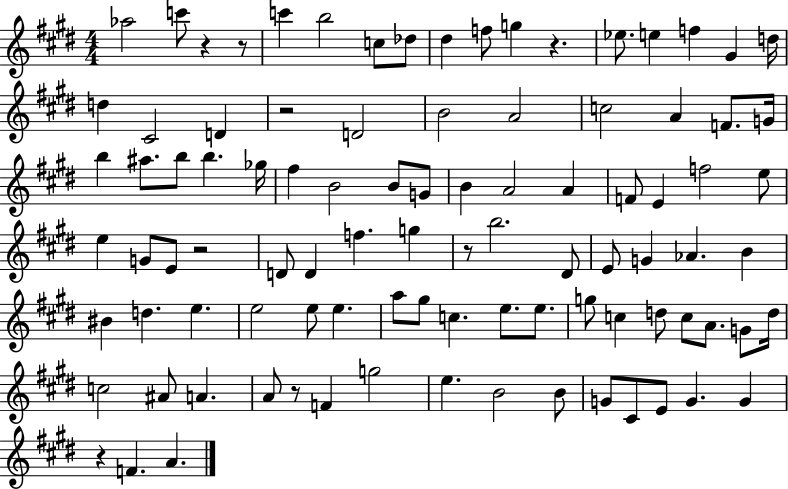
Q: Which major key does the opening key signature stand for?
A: E major